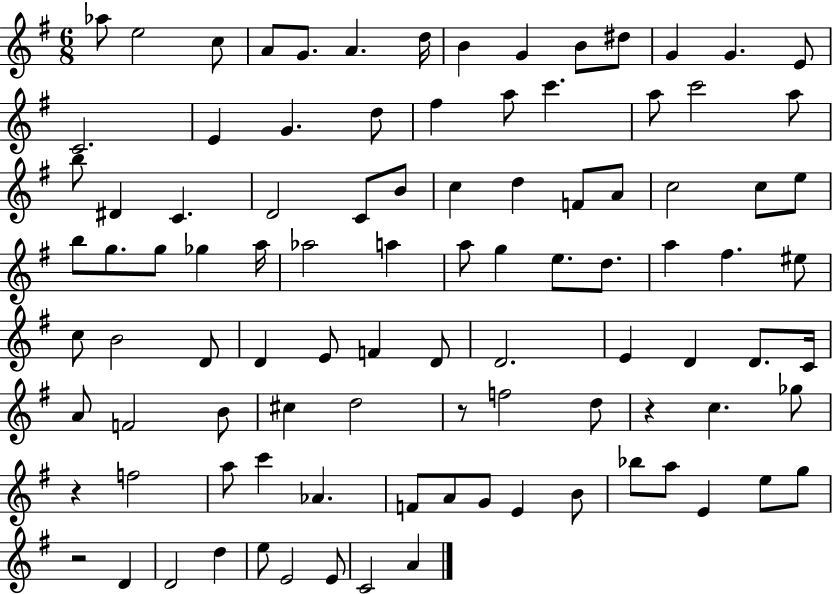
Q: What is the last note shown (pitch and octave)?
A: A4